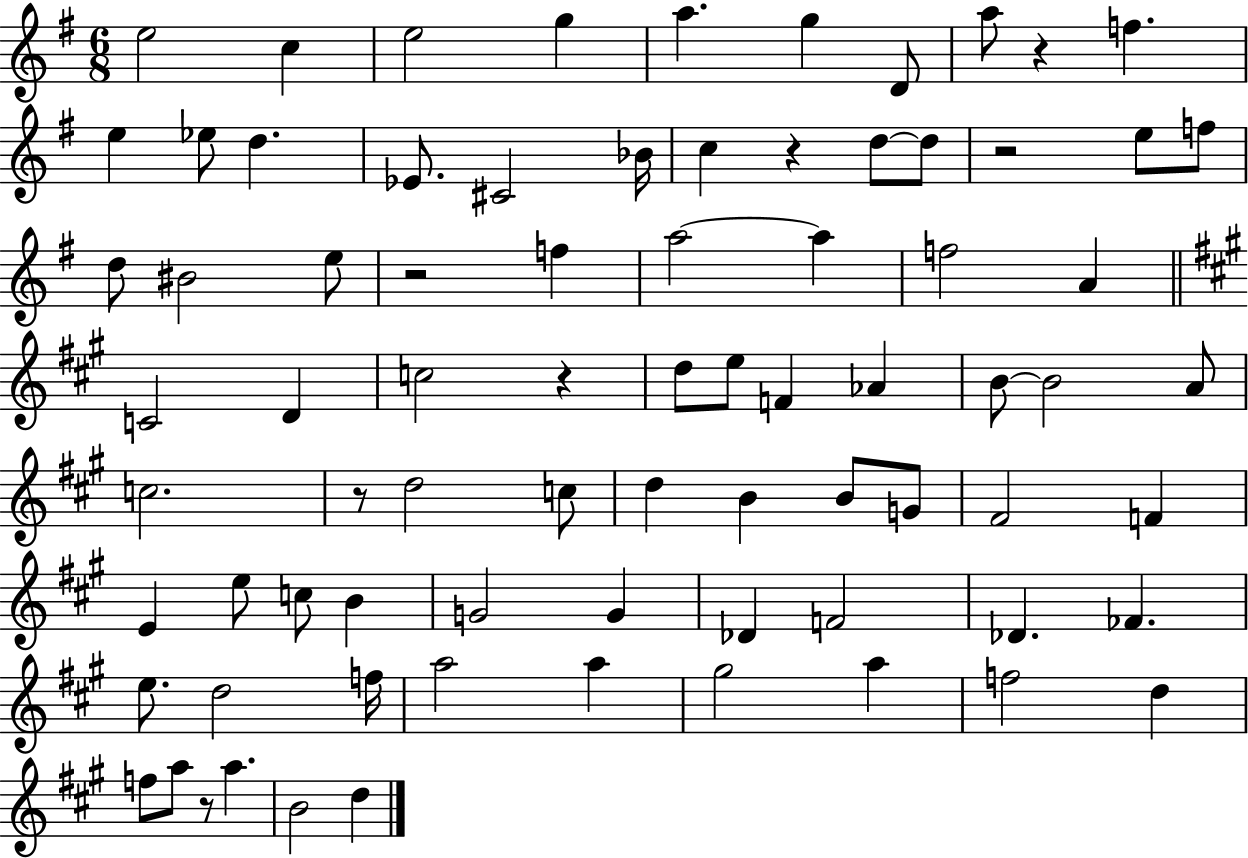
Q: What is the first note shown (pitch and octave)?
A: E5